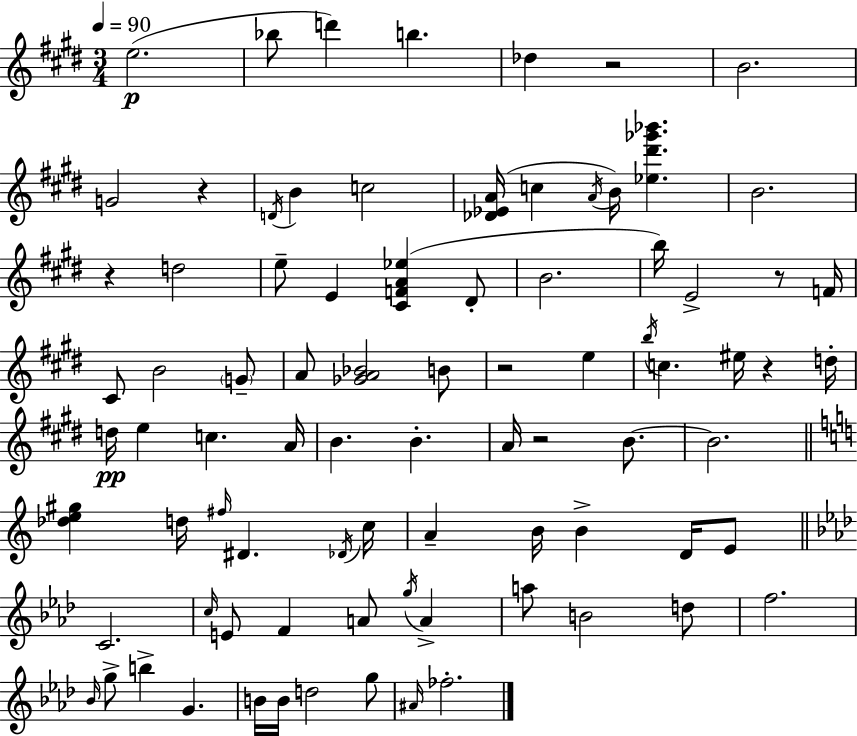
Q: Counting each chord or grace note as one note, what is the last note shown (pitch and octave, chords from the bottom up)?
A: Fb5